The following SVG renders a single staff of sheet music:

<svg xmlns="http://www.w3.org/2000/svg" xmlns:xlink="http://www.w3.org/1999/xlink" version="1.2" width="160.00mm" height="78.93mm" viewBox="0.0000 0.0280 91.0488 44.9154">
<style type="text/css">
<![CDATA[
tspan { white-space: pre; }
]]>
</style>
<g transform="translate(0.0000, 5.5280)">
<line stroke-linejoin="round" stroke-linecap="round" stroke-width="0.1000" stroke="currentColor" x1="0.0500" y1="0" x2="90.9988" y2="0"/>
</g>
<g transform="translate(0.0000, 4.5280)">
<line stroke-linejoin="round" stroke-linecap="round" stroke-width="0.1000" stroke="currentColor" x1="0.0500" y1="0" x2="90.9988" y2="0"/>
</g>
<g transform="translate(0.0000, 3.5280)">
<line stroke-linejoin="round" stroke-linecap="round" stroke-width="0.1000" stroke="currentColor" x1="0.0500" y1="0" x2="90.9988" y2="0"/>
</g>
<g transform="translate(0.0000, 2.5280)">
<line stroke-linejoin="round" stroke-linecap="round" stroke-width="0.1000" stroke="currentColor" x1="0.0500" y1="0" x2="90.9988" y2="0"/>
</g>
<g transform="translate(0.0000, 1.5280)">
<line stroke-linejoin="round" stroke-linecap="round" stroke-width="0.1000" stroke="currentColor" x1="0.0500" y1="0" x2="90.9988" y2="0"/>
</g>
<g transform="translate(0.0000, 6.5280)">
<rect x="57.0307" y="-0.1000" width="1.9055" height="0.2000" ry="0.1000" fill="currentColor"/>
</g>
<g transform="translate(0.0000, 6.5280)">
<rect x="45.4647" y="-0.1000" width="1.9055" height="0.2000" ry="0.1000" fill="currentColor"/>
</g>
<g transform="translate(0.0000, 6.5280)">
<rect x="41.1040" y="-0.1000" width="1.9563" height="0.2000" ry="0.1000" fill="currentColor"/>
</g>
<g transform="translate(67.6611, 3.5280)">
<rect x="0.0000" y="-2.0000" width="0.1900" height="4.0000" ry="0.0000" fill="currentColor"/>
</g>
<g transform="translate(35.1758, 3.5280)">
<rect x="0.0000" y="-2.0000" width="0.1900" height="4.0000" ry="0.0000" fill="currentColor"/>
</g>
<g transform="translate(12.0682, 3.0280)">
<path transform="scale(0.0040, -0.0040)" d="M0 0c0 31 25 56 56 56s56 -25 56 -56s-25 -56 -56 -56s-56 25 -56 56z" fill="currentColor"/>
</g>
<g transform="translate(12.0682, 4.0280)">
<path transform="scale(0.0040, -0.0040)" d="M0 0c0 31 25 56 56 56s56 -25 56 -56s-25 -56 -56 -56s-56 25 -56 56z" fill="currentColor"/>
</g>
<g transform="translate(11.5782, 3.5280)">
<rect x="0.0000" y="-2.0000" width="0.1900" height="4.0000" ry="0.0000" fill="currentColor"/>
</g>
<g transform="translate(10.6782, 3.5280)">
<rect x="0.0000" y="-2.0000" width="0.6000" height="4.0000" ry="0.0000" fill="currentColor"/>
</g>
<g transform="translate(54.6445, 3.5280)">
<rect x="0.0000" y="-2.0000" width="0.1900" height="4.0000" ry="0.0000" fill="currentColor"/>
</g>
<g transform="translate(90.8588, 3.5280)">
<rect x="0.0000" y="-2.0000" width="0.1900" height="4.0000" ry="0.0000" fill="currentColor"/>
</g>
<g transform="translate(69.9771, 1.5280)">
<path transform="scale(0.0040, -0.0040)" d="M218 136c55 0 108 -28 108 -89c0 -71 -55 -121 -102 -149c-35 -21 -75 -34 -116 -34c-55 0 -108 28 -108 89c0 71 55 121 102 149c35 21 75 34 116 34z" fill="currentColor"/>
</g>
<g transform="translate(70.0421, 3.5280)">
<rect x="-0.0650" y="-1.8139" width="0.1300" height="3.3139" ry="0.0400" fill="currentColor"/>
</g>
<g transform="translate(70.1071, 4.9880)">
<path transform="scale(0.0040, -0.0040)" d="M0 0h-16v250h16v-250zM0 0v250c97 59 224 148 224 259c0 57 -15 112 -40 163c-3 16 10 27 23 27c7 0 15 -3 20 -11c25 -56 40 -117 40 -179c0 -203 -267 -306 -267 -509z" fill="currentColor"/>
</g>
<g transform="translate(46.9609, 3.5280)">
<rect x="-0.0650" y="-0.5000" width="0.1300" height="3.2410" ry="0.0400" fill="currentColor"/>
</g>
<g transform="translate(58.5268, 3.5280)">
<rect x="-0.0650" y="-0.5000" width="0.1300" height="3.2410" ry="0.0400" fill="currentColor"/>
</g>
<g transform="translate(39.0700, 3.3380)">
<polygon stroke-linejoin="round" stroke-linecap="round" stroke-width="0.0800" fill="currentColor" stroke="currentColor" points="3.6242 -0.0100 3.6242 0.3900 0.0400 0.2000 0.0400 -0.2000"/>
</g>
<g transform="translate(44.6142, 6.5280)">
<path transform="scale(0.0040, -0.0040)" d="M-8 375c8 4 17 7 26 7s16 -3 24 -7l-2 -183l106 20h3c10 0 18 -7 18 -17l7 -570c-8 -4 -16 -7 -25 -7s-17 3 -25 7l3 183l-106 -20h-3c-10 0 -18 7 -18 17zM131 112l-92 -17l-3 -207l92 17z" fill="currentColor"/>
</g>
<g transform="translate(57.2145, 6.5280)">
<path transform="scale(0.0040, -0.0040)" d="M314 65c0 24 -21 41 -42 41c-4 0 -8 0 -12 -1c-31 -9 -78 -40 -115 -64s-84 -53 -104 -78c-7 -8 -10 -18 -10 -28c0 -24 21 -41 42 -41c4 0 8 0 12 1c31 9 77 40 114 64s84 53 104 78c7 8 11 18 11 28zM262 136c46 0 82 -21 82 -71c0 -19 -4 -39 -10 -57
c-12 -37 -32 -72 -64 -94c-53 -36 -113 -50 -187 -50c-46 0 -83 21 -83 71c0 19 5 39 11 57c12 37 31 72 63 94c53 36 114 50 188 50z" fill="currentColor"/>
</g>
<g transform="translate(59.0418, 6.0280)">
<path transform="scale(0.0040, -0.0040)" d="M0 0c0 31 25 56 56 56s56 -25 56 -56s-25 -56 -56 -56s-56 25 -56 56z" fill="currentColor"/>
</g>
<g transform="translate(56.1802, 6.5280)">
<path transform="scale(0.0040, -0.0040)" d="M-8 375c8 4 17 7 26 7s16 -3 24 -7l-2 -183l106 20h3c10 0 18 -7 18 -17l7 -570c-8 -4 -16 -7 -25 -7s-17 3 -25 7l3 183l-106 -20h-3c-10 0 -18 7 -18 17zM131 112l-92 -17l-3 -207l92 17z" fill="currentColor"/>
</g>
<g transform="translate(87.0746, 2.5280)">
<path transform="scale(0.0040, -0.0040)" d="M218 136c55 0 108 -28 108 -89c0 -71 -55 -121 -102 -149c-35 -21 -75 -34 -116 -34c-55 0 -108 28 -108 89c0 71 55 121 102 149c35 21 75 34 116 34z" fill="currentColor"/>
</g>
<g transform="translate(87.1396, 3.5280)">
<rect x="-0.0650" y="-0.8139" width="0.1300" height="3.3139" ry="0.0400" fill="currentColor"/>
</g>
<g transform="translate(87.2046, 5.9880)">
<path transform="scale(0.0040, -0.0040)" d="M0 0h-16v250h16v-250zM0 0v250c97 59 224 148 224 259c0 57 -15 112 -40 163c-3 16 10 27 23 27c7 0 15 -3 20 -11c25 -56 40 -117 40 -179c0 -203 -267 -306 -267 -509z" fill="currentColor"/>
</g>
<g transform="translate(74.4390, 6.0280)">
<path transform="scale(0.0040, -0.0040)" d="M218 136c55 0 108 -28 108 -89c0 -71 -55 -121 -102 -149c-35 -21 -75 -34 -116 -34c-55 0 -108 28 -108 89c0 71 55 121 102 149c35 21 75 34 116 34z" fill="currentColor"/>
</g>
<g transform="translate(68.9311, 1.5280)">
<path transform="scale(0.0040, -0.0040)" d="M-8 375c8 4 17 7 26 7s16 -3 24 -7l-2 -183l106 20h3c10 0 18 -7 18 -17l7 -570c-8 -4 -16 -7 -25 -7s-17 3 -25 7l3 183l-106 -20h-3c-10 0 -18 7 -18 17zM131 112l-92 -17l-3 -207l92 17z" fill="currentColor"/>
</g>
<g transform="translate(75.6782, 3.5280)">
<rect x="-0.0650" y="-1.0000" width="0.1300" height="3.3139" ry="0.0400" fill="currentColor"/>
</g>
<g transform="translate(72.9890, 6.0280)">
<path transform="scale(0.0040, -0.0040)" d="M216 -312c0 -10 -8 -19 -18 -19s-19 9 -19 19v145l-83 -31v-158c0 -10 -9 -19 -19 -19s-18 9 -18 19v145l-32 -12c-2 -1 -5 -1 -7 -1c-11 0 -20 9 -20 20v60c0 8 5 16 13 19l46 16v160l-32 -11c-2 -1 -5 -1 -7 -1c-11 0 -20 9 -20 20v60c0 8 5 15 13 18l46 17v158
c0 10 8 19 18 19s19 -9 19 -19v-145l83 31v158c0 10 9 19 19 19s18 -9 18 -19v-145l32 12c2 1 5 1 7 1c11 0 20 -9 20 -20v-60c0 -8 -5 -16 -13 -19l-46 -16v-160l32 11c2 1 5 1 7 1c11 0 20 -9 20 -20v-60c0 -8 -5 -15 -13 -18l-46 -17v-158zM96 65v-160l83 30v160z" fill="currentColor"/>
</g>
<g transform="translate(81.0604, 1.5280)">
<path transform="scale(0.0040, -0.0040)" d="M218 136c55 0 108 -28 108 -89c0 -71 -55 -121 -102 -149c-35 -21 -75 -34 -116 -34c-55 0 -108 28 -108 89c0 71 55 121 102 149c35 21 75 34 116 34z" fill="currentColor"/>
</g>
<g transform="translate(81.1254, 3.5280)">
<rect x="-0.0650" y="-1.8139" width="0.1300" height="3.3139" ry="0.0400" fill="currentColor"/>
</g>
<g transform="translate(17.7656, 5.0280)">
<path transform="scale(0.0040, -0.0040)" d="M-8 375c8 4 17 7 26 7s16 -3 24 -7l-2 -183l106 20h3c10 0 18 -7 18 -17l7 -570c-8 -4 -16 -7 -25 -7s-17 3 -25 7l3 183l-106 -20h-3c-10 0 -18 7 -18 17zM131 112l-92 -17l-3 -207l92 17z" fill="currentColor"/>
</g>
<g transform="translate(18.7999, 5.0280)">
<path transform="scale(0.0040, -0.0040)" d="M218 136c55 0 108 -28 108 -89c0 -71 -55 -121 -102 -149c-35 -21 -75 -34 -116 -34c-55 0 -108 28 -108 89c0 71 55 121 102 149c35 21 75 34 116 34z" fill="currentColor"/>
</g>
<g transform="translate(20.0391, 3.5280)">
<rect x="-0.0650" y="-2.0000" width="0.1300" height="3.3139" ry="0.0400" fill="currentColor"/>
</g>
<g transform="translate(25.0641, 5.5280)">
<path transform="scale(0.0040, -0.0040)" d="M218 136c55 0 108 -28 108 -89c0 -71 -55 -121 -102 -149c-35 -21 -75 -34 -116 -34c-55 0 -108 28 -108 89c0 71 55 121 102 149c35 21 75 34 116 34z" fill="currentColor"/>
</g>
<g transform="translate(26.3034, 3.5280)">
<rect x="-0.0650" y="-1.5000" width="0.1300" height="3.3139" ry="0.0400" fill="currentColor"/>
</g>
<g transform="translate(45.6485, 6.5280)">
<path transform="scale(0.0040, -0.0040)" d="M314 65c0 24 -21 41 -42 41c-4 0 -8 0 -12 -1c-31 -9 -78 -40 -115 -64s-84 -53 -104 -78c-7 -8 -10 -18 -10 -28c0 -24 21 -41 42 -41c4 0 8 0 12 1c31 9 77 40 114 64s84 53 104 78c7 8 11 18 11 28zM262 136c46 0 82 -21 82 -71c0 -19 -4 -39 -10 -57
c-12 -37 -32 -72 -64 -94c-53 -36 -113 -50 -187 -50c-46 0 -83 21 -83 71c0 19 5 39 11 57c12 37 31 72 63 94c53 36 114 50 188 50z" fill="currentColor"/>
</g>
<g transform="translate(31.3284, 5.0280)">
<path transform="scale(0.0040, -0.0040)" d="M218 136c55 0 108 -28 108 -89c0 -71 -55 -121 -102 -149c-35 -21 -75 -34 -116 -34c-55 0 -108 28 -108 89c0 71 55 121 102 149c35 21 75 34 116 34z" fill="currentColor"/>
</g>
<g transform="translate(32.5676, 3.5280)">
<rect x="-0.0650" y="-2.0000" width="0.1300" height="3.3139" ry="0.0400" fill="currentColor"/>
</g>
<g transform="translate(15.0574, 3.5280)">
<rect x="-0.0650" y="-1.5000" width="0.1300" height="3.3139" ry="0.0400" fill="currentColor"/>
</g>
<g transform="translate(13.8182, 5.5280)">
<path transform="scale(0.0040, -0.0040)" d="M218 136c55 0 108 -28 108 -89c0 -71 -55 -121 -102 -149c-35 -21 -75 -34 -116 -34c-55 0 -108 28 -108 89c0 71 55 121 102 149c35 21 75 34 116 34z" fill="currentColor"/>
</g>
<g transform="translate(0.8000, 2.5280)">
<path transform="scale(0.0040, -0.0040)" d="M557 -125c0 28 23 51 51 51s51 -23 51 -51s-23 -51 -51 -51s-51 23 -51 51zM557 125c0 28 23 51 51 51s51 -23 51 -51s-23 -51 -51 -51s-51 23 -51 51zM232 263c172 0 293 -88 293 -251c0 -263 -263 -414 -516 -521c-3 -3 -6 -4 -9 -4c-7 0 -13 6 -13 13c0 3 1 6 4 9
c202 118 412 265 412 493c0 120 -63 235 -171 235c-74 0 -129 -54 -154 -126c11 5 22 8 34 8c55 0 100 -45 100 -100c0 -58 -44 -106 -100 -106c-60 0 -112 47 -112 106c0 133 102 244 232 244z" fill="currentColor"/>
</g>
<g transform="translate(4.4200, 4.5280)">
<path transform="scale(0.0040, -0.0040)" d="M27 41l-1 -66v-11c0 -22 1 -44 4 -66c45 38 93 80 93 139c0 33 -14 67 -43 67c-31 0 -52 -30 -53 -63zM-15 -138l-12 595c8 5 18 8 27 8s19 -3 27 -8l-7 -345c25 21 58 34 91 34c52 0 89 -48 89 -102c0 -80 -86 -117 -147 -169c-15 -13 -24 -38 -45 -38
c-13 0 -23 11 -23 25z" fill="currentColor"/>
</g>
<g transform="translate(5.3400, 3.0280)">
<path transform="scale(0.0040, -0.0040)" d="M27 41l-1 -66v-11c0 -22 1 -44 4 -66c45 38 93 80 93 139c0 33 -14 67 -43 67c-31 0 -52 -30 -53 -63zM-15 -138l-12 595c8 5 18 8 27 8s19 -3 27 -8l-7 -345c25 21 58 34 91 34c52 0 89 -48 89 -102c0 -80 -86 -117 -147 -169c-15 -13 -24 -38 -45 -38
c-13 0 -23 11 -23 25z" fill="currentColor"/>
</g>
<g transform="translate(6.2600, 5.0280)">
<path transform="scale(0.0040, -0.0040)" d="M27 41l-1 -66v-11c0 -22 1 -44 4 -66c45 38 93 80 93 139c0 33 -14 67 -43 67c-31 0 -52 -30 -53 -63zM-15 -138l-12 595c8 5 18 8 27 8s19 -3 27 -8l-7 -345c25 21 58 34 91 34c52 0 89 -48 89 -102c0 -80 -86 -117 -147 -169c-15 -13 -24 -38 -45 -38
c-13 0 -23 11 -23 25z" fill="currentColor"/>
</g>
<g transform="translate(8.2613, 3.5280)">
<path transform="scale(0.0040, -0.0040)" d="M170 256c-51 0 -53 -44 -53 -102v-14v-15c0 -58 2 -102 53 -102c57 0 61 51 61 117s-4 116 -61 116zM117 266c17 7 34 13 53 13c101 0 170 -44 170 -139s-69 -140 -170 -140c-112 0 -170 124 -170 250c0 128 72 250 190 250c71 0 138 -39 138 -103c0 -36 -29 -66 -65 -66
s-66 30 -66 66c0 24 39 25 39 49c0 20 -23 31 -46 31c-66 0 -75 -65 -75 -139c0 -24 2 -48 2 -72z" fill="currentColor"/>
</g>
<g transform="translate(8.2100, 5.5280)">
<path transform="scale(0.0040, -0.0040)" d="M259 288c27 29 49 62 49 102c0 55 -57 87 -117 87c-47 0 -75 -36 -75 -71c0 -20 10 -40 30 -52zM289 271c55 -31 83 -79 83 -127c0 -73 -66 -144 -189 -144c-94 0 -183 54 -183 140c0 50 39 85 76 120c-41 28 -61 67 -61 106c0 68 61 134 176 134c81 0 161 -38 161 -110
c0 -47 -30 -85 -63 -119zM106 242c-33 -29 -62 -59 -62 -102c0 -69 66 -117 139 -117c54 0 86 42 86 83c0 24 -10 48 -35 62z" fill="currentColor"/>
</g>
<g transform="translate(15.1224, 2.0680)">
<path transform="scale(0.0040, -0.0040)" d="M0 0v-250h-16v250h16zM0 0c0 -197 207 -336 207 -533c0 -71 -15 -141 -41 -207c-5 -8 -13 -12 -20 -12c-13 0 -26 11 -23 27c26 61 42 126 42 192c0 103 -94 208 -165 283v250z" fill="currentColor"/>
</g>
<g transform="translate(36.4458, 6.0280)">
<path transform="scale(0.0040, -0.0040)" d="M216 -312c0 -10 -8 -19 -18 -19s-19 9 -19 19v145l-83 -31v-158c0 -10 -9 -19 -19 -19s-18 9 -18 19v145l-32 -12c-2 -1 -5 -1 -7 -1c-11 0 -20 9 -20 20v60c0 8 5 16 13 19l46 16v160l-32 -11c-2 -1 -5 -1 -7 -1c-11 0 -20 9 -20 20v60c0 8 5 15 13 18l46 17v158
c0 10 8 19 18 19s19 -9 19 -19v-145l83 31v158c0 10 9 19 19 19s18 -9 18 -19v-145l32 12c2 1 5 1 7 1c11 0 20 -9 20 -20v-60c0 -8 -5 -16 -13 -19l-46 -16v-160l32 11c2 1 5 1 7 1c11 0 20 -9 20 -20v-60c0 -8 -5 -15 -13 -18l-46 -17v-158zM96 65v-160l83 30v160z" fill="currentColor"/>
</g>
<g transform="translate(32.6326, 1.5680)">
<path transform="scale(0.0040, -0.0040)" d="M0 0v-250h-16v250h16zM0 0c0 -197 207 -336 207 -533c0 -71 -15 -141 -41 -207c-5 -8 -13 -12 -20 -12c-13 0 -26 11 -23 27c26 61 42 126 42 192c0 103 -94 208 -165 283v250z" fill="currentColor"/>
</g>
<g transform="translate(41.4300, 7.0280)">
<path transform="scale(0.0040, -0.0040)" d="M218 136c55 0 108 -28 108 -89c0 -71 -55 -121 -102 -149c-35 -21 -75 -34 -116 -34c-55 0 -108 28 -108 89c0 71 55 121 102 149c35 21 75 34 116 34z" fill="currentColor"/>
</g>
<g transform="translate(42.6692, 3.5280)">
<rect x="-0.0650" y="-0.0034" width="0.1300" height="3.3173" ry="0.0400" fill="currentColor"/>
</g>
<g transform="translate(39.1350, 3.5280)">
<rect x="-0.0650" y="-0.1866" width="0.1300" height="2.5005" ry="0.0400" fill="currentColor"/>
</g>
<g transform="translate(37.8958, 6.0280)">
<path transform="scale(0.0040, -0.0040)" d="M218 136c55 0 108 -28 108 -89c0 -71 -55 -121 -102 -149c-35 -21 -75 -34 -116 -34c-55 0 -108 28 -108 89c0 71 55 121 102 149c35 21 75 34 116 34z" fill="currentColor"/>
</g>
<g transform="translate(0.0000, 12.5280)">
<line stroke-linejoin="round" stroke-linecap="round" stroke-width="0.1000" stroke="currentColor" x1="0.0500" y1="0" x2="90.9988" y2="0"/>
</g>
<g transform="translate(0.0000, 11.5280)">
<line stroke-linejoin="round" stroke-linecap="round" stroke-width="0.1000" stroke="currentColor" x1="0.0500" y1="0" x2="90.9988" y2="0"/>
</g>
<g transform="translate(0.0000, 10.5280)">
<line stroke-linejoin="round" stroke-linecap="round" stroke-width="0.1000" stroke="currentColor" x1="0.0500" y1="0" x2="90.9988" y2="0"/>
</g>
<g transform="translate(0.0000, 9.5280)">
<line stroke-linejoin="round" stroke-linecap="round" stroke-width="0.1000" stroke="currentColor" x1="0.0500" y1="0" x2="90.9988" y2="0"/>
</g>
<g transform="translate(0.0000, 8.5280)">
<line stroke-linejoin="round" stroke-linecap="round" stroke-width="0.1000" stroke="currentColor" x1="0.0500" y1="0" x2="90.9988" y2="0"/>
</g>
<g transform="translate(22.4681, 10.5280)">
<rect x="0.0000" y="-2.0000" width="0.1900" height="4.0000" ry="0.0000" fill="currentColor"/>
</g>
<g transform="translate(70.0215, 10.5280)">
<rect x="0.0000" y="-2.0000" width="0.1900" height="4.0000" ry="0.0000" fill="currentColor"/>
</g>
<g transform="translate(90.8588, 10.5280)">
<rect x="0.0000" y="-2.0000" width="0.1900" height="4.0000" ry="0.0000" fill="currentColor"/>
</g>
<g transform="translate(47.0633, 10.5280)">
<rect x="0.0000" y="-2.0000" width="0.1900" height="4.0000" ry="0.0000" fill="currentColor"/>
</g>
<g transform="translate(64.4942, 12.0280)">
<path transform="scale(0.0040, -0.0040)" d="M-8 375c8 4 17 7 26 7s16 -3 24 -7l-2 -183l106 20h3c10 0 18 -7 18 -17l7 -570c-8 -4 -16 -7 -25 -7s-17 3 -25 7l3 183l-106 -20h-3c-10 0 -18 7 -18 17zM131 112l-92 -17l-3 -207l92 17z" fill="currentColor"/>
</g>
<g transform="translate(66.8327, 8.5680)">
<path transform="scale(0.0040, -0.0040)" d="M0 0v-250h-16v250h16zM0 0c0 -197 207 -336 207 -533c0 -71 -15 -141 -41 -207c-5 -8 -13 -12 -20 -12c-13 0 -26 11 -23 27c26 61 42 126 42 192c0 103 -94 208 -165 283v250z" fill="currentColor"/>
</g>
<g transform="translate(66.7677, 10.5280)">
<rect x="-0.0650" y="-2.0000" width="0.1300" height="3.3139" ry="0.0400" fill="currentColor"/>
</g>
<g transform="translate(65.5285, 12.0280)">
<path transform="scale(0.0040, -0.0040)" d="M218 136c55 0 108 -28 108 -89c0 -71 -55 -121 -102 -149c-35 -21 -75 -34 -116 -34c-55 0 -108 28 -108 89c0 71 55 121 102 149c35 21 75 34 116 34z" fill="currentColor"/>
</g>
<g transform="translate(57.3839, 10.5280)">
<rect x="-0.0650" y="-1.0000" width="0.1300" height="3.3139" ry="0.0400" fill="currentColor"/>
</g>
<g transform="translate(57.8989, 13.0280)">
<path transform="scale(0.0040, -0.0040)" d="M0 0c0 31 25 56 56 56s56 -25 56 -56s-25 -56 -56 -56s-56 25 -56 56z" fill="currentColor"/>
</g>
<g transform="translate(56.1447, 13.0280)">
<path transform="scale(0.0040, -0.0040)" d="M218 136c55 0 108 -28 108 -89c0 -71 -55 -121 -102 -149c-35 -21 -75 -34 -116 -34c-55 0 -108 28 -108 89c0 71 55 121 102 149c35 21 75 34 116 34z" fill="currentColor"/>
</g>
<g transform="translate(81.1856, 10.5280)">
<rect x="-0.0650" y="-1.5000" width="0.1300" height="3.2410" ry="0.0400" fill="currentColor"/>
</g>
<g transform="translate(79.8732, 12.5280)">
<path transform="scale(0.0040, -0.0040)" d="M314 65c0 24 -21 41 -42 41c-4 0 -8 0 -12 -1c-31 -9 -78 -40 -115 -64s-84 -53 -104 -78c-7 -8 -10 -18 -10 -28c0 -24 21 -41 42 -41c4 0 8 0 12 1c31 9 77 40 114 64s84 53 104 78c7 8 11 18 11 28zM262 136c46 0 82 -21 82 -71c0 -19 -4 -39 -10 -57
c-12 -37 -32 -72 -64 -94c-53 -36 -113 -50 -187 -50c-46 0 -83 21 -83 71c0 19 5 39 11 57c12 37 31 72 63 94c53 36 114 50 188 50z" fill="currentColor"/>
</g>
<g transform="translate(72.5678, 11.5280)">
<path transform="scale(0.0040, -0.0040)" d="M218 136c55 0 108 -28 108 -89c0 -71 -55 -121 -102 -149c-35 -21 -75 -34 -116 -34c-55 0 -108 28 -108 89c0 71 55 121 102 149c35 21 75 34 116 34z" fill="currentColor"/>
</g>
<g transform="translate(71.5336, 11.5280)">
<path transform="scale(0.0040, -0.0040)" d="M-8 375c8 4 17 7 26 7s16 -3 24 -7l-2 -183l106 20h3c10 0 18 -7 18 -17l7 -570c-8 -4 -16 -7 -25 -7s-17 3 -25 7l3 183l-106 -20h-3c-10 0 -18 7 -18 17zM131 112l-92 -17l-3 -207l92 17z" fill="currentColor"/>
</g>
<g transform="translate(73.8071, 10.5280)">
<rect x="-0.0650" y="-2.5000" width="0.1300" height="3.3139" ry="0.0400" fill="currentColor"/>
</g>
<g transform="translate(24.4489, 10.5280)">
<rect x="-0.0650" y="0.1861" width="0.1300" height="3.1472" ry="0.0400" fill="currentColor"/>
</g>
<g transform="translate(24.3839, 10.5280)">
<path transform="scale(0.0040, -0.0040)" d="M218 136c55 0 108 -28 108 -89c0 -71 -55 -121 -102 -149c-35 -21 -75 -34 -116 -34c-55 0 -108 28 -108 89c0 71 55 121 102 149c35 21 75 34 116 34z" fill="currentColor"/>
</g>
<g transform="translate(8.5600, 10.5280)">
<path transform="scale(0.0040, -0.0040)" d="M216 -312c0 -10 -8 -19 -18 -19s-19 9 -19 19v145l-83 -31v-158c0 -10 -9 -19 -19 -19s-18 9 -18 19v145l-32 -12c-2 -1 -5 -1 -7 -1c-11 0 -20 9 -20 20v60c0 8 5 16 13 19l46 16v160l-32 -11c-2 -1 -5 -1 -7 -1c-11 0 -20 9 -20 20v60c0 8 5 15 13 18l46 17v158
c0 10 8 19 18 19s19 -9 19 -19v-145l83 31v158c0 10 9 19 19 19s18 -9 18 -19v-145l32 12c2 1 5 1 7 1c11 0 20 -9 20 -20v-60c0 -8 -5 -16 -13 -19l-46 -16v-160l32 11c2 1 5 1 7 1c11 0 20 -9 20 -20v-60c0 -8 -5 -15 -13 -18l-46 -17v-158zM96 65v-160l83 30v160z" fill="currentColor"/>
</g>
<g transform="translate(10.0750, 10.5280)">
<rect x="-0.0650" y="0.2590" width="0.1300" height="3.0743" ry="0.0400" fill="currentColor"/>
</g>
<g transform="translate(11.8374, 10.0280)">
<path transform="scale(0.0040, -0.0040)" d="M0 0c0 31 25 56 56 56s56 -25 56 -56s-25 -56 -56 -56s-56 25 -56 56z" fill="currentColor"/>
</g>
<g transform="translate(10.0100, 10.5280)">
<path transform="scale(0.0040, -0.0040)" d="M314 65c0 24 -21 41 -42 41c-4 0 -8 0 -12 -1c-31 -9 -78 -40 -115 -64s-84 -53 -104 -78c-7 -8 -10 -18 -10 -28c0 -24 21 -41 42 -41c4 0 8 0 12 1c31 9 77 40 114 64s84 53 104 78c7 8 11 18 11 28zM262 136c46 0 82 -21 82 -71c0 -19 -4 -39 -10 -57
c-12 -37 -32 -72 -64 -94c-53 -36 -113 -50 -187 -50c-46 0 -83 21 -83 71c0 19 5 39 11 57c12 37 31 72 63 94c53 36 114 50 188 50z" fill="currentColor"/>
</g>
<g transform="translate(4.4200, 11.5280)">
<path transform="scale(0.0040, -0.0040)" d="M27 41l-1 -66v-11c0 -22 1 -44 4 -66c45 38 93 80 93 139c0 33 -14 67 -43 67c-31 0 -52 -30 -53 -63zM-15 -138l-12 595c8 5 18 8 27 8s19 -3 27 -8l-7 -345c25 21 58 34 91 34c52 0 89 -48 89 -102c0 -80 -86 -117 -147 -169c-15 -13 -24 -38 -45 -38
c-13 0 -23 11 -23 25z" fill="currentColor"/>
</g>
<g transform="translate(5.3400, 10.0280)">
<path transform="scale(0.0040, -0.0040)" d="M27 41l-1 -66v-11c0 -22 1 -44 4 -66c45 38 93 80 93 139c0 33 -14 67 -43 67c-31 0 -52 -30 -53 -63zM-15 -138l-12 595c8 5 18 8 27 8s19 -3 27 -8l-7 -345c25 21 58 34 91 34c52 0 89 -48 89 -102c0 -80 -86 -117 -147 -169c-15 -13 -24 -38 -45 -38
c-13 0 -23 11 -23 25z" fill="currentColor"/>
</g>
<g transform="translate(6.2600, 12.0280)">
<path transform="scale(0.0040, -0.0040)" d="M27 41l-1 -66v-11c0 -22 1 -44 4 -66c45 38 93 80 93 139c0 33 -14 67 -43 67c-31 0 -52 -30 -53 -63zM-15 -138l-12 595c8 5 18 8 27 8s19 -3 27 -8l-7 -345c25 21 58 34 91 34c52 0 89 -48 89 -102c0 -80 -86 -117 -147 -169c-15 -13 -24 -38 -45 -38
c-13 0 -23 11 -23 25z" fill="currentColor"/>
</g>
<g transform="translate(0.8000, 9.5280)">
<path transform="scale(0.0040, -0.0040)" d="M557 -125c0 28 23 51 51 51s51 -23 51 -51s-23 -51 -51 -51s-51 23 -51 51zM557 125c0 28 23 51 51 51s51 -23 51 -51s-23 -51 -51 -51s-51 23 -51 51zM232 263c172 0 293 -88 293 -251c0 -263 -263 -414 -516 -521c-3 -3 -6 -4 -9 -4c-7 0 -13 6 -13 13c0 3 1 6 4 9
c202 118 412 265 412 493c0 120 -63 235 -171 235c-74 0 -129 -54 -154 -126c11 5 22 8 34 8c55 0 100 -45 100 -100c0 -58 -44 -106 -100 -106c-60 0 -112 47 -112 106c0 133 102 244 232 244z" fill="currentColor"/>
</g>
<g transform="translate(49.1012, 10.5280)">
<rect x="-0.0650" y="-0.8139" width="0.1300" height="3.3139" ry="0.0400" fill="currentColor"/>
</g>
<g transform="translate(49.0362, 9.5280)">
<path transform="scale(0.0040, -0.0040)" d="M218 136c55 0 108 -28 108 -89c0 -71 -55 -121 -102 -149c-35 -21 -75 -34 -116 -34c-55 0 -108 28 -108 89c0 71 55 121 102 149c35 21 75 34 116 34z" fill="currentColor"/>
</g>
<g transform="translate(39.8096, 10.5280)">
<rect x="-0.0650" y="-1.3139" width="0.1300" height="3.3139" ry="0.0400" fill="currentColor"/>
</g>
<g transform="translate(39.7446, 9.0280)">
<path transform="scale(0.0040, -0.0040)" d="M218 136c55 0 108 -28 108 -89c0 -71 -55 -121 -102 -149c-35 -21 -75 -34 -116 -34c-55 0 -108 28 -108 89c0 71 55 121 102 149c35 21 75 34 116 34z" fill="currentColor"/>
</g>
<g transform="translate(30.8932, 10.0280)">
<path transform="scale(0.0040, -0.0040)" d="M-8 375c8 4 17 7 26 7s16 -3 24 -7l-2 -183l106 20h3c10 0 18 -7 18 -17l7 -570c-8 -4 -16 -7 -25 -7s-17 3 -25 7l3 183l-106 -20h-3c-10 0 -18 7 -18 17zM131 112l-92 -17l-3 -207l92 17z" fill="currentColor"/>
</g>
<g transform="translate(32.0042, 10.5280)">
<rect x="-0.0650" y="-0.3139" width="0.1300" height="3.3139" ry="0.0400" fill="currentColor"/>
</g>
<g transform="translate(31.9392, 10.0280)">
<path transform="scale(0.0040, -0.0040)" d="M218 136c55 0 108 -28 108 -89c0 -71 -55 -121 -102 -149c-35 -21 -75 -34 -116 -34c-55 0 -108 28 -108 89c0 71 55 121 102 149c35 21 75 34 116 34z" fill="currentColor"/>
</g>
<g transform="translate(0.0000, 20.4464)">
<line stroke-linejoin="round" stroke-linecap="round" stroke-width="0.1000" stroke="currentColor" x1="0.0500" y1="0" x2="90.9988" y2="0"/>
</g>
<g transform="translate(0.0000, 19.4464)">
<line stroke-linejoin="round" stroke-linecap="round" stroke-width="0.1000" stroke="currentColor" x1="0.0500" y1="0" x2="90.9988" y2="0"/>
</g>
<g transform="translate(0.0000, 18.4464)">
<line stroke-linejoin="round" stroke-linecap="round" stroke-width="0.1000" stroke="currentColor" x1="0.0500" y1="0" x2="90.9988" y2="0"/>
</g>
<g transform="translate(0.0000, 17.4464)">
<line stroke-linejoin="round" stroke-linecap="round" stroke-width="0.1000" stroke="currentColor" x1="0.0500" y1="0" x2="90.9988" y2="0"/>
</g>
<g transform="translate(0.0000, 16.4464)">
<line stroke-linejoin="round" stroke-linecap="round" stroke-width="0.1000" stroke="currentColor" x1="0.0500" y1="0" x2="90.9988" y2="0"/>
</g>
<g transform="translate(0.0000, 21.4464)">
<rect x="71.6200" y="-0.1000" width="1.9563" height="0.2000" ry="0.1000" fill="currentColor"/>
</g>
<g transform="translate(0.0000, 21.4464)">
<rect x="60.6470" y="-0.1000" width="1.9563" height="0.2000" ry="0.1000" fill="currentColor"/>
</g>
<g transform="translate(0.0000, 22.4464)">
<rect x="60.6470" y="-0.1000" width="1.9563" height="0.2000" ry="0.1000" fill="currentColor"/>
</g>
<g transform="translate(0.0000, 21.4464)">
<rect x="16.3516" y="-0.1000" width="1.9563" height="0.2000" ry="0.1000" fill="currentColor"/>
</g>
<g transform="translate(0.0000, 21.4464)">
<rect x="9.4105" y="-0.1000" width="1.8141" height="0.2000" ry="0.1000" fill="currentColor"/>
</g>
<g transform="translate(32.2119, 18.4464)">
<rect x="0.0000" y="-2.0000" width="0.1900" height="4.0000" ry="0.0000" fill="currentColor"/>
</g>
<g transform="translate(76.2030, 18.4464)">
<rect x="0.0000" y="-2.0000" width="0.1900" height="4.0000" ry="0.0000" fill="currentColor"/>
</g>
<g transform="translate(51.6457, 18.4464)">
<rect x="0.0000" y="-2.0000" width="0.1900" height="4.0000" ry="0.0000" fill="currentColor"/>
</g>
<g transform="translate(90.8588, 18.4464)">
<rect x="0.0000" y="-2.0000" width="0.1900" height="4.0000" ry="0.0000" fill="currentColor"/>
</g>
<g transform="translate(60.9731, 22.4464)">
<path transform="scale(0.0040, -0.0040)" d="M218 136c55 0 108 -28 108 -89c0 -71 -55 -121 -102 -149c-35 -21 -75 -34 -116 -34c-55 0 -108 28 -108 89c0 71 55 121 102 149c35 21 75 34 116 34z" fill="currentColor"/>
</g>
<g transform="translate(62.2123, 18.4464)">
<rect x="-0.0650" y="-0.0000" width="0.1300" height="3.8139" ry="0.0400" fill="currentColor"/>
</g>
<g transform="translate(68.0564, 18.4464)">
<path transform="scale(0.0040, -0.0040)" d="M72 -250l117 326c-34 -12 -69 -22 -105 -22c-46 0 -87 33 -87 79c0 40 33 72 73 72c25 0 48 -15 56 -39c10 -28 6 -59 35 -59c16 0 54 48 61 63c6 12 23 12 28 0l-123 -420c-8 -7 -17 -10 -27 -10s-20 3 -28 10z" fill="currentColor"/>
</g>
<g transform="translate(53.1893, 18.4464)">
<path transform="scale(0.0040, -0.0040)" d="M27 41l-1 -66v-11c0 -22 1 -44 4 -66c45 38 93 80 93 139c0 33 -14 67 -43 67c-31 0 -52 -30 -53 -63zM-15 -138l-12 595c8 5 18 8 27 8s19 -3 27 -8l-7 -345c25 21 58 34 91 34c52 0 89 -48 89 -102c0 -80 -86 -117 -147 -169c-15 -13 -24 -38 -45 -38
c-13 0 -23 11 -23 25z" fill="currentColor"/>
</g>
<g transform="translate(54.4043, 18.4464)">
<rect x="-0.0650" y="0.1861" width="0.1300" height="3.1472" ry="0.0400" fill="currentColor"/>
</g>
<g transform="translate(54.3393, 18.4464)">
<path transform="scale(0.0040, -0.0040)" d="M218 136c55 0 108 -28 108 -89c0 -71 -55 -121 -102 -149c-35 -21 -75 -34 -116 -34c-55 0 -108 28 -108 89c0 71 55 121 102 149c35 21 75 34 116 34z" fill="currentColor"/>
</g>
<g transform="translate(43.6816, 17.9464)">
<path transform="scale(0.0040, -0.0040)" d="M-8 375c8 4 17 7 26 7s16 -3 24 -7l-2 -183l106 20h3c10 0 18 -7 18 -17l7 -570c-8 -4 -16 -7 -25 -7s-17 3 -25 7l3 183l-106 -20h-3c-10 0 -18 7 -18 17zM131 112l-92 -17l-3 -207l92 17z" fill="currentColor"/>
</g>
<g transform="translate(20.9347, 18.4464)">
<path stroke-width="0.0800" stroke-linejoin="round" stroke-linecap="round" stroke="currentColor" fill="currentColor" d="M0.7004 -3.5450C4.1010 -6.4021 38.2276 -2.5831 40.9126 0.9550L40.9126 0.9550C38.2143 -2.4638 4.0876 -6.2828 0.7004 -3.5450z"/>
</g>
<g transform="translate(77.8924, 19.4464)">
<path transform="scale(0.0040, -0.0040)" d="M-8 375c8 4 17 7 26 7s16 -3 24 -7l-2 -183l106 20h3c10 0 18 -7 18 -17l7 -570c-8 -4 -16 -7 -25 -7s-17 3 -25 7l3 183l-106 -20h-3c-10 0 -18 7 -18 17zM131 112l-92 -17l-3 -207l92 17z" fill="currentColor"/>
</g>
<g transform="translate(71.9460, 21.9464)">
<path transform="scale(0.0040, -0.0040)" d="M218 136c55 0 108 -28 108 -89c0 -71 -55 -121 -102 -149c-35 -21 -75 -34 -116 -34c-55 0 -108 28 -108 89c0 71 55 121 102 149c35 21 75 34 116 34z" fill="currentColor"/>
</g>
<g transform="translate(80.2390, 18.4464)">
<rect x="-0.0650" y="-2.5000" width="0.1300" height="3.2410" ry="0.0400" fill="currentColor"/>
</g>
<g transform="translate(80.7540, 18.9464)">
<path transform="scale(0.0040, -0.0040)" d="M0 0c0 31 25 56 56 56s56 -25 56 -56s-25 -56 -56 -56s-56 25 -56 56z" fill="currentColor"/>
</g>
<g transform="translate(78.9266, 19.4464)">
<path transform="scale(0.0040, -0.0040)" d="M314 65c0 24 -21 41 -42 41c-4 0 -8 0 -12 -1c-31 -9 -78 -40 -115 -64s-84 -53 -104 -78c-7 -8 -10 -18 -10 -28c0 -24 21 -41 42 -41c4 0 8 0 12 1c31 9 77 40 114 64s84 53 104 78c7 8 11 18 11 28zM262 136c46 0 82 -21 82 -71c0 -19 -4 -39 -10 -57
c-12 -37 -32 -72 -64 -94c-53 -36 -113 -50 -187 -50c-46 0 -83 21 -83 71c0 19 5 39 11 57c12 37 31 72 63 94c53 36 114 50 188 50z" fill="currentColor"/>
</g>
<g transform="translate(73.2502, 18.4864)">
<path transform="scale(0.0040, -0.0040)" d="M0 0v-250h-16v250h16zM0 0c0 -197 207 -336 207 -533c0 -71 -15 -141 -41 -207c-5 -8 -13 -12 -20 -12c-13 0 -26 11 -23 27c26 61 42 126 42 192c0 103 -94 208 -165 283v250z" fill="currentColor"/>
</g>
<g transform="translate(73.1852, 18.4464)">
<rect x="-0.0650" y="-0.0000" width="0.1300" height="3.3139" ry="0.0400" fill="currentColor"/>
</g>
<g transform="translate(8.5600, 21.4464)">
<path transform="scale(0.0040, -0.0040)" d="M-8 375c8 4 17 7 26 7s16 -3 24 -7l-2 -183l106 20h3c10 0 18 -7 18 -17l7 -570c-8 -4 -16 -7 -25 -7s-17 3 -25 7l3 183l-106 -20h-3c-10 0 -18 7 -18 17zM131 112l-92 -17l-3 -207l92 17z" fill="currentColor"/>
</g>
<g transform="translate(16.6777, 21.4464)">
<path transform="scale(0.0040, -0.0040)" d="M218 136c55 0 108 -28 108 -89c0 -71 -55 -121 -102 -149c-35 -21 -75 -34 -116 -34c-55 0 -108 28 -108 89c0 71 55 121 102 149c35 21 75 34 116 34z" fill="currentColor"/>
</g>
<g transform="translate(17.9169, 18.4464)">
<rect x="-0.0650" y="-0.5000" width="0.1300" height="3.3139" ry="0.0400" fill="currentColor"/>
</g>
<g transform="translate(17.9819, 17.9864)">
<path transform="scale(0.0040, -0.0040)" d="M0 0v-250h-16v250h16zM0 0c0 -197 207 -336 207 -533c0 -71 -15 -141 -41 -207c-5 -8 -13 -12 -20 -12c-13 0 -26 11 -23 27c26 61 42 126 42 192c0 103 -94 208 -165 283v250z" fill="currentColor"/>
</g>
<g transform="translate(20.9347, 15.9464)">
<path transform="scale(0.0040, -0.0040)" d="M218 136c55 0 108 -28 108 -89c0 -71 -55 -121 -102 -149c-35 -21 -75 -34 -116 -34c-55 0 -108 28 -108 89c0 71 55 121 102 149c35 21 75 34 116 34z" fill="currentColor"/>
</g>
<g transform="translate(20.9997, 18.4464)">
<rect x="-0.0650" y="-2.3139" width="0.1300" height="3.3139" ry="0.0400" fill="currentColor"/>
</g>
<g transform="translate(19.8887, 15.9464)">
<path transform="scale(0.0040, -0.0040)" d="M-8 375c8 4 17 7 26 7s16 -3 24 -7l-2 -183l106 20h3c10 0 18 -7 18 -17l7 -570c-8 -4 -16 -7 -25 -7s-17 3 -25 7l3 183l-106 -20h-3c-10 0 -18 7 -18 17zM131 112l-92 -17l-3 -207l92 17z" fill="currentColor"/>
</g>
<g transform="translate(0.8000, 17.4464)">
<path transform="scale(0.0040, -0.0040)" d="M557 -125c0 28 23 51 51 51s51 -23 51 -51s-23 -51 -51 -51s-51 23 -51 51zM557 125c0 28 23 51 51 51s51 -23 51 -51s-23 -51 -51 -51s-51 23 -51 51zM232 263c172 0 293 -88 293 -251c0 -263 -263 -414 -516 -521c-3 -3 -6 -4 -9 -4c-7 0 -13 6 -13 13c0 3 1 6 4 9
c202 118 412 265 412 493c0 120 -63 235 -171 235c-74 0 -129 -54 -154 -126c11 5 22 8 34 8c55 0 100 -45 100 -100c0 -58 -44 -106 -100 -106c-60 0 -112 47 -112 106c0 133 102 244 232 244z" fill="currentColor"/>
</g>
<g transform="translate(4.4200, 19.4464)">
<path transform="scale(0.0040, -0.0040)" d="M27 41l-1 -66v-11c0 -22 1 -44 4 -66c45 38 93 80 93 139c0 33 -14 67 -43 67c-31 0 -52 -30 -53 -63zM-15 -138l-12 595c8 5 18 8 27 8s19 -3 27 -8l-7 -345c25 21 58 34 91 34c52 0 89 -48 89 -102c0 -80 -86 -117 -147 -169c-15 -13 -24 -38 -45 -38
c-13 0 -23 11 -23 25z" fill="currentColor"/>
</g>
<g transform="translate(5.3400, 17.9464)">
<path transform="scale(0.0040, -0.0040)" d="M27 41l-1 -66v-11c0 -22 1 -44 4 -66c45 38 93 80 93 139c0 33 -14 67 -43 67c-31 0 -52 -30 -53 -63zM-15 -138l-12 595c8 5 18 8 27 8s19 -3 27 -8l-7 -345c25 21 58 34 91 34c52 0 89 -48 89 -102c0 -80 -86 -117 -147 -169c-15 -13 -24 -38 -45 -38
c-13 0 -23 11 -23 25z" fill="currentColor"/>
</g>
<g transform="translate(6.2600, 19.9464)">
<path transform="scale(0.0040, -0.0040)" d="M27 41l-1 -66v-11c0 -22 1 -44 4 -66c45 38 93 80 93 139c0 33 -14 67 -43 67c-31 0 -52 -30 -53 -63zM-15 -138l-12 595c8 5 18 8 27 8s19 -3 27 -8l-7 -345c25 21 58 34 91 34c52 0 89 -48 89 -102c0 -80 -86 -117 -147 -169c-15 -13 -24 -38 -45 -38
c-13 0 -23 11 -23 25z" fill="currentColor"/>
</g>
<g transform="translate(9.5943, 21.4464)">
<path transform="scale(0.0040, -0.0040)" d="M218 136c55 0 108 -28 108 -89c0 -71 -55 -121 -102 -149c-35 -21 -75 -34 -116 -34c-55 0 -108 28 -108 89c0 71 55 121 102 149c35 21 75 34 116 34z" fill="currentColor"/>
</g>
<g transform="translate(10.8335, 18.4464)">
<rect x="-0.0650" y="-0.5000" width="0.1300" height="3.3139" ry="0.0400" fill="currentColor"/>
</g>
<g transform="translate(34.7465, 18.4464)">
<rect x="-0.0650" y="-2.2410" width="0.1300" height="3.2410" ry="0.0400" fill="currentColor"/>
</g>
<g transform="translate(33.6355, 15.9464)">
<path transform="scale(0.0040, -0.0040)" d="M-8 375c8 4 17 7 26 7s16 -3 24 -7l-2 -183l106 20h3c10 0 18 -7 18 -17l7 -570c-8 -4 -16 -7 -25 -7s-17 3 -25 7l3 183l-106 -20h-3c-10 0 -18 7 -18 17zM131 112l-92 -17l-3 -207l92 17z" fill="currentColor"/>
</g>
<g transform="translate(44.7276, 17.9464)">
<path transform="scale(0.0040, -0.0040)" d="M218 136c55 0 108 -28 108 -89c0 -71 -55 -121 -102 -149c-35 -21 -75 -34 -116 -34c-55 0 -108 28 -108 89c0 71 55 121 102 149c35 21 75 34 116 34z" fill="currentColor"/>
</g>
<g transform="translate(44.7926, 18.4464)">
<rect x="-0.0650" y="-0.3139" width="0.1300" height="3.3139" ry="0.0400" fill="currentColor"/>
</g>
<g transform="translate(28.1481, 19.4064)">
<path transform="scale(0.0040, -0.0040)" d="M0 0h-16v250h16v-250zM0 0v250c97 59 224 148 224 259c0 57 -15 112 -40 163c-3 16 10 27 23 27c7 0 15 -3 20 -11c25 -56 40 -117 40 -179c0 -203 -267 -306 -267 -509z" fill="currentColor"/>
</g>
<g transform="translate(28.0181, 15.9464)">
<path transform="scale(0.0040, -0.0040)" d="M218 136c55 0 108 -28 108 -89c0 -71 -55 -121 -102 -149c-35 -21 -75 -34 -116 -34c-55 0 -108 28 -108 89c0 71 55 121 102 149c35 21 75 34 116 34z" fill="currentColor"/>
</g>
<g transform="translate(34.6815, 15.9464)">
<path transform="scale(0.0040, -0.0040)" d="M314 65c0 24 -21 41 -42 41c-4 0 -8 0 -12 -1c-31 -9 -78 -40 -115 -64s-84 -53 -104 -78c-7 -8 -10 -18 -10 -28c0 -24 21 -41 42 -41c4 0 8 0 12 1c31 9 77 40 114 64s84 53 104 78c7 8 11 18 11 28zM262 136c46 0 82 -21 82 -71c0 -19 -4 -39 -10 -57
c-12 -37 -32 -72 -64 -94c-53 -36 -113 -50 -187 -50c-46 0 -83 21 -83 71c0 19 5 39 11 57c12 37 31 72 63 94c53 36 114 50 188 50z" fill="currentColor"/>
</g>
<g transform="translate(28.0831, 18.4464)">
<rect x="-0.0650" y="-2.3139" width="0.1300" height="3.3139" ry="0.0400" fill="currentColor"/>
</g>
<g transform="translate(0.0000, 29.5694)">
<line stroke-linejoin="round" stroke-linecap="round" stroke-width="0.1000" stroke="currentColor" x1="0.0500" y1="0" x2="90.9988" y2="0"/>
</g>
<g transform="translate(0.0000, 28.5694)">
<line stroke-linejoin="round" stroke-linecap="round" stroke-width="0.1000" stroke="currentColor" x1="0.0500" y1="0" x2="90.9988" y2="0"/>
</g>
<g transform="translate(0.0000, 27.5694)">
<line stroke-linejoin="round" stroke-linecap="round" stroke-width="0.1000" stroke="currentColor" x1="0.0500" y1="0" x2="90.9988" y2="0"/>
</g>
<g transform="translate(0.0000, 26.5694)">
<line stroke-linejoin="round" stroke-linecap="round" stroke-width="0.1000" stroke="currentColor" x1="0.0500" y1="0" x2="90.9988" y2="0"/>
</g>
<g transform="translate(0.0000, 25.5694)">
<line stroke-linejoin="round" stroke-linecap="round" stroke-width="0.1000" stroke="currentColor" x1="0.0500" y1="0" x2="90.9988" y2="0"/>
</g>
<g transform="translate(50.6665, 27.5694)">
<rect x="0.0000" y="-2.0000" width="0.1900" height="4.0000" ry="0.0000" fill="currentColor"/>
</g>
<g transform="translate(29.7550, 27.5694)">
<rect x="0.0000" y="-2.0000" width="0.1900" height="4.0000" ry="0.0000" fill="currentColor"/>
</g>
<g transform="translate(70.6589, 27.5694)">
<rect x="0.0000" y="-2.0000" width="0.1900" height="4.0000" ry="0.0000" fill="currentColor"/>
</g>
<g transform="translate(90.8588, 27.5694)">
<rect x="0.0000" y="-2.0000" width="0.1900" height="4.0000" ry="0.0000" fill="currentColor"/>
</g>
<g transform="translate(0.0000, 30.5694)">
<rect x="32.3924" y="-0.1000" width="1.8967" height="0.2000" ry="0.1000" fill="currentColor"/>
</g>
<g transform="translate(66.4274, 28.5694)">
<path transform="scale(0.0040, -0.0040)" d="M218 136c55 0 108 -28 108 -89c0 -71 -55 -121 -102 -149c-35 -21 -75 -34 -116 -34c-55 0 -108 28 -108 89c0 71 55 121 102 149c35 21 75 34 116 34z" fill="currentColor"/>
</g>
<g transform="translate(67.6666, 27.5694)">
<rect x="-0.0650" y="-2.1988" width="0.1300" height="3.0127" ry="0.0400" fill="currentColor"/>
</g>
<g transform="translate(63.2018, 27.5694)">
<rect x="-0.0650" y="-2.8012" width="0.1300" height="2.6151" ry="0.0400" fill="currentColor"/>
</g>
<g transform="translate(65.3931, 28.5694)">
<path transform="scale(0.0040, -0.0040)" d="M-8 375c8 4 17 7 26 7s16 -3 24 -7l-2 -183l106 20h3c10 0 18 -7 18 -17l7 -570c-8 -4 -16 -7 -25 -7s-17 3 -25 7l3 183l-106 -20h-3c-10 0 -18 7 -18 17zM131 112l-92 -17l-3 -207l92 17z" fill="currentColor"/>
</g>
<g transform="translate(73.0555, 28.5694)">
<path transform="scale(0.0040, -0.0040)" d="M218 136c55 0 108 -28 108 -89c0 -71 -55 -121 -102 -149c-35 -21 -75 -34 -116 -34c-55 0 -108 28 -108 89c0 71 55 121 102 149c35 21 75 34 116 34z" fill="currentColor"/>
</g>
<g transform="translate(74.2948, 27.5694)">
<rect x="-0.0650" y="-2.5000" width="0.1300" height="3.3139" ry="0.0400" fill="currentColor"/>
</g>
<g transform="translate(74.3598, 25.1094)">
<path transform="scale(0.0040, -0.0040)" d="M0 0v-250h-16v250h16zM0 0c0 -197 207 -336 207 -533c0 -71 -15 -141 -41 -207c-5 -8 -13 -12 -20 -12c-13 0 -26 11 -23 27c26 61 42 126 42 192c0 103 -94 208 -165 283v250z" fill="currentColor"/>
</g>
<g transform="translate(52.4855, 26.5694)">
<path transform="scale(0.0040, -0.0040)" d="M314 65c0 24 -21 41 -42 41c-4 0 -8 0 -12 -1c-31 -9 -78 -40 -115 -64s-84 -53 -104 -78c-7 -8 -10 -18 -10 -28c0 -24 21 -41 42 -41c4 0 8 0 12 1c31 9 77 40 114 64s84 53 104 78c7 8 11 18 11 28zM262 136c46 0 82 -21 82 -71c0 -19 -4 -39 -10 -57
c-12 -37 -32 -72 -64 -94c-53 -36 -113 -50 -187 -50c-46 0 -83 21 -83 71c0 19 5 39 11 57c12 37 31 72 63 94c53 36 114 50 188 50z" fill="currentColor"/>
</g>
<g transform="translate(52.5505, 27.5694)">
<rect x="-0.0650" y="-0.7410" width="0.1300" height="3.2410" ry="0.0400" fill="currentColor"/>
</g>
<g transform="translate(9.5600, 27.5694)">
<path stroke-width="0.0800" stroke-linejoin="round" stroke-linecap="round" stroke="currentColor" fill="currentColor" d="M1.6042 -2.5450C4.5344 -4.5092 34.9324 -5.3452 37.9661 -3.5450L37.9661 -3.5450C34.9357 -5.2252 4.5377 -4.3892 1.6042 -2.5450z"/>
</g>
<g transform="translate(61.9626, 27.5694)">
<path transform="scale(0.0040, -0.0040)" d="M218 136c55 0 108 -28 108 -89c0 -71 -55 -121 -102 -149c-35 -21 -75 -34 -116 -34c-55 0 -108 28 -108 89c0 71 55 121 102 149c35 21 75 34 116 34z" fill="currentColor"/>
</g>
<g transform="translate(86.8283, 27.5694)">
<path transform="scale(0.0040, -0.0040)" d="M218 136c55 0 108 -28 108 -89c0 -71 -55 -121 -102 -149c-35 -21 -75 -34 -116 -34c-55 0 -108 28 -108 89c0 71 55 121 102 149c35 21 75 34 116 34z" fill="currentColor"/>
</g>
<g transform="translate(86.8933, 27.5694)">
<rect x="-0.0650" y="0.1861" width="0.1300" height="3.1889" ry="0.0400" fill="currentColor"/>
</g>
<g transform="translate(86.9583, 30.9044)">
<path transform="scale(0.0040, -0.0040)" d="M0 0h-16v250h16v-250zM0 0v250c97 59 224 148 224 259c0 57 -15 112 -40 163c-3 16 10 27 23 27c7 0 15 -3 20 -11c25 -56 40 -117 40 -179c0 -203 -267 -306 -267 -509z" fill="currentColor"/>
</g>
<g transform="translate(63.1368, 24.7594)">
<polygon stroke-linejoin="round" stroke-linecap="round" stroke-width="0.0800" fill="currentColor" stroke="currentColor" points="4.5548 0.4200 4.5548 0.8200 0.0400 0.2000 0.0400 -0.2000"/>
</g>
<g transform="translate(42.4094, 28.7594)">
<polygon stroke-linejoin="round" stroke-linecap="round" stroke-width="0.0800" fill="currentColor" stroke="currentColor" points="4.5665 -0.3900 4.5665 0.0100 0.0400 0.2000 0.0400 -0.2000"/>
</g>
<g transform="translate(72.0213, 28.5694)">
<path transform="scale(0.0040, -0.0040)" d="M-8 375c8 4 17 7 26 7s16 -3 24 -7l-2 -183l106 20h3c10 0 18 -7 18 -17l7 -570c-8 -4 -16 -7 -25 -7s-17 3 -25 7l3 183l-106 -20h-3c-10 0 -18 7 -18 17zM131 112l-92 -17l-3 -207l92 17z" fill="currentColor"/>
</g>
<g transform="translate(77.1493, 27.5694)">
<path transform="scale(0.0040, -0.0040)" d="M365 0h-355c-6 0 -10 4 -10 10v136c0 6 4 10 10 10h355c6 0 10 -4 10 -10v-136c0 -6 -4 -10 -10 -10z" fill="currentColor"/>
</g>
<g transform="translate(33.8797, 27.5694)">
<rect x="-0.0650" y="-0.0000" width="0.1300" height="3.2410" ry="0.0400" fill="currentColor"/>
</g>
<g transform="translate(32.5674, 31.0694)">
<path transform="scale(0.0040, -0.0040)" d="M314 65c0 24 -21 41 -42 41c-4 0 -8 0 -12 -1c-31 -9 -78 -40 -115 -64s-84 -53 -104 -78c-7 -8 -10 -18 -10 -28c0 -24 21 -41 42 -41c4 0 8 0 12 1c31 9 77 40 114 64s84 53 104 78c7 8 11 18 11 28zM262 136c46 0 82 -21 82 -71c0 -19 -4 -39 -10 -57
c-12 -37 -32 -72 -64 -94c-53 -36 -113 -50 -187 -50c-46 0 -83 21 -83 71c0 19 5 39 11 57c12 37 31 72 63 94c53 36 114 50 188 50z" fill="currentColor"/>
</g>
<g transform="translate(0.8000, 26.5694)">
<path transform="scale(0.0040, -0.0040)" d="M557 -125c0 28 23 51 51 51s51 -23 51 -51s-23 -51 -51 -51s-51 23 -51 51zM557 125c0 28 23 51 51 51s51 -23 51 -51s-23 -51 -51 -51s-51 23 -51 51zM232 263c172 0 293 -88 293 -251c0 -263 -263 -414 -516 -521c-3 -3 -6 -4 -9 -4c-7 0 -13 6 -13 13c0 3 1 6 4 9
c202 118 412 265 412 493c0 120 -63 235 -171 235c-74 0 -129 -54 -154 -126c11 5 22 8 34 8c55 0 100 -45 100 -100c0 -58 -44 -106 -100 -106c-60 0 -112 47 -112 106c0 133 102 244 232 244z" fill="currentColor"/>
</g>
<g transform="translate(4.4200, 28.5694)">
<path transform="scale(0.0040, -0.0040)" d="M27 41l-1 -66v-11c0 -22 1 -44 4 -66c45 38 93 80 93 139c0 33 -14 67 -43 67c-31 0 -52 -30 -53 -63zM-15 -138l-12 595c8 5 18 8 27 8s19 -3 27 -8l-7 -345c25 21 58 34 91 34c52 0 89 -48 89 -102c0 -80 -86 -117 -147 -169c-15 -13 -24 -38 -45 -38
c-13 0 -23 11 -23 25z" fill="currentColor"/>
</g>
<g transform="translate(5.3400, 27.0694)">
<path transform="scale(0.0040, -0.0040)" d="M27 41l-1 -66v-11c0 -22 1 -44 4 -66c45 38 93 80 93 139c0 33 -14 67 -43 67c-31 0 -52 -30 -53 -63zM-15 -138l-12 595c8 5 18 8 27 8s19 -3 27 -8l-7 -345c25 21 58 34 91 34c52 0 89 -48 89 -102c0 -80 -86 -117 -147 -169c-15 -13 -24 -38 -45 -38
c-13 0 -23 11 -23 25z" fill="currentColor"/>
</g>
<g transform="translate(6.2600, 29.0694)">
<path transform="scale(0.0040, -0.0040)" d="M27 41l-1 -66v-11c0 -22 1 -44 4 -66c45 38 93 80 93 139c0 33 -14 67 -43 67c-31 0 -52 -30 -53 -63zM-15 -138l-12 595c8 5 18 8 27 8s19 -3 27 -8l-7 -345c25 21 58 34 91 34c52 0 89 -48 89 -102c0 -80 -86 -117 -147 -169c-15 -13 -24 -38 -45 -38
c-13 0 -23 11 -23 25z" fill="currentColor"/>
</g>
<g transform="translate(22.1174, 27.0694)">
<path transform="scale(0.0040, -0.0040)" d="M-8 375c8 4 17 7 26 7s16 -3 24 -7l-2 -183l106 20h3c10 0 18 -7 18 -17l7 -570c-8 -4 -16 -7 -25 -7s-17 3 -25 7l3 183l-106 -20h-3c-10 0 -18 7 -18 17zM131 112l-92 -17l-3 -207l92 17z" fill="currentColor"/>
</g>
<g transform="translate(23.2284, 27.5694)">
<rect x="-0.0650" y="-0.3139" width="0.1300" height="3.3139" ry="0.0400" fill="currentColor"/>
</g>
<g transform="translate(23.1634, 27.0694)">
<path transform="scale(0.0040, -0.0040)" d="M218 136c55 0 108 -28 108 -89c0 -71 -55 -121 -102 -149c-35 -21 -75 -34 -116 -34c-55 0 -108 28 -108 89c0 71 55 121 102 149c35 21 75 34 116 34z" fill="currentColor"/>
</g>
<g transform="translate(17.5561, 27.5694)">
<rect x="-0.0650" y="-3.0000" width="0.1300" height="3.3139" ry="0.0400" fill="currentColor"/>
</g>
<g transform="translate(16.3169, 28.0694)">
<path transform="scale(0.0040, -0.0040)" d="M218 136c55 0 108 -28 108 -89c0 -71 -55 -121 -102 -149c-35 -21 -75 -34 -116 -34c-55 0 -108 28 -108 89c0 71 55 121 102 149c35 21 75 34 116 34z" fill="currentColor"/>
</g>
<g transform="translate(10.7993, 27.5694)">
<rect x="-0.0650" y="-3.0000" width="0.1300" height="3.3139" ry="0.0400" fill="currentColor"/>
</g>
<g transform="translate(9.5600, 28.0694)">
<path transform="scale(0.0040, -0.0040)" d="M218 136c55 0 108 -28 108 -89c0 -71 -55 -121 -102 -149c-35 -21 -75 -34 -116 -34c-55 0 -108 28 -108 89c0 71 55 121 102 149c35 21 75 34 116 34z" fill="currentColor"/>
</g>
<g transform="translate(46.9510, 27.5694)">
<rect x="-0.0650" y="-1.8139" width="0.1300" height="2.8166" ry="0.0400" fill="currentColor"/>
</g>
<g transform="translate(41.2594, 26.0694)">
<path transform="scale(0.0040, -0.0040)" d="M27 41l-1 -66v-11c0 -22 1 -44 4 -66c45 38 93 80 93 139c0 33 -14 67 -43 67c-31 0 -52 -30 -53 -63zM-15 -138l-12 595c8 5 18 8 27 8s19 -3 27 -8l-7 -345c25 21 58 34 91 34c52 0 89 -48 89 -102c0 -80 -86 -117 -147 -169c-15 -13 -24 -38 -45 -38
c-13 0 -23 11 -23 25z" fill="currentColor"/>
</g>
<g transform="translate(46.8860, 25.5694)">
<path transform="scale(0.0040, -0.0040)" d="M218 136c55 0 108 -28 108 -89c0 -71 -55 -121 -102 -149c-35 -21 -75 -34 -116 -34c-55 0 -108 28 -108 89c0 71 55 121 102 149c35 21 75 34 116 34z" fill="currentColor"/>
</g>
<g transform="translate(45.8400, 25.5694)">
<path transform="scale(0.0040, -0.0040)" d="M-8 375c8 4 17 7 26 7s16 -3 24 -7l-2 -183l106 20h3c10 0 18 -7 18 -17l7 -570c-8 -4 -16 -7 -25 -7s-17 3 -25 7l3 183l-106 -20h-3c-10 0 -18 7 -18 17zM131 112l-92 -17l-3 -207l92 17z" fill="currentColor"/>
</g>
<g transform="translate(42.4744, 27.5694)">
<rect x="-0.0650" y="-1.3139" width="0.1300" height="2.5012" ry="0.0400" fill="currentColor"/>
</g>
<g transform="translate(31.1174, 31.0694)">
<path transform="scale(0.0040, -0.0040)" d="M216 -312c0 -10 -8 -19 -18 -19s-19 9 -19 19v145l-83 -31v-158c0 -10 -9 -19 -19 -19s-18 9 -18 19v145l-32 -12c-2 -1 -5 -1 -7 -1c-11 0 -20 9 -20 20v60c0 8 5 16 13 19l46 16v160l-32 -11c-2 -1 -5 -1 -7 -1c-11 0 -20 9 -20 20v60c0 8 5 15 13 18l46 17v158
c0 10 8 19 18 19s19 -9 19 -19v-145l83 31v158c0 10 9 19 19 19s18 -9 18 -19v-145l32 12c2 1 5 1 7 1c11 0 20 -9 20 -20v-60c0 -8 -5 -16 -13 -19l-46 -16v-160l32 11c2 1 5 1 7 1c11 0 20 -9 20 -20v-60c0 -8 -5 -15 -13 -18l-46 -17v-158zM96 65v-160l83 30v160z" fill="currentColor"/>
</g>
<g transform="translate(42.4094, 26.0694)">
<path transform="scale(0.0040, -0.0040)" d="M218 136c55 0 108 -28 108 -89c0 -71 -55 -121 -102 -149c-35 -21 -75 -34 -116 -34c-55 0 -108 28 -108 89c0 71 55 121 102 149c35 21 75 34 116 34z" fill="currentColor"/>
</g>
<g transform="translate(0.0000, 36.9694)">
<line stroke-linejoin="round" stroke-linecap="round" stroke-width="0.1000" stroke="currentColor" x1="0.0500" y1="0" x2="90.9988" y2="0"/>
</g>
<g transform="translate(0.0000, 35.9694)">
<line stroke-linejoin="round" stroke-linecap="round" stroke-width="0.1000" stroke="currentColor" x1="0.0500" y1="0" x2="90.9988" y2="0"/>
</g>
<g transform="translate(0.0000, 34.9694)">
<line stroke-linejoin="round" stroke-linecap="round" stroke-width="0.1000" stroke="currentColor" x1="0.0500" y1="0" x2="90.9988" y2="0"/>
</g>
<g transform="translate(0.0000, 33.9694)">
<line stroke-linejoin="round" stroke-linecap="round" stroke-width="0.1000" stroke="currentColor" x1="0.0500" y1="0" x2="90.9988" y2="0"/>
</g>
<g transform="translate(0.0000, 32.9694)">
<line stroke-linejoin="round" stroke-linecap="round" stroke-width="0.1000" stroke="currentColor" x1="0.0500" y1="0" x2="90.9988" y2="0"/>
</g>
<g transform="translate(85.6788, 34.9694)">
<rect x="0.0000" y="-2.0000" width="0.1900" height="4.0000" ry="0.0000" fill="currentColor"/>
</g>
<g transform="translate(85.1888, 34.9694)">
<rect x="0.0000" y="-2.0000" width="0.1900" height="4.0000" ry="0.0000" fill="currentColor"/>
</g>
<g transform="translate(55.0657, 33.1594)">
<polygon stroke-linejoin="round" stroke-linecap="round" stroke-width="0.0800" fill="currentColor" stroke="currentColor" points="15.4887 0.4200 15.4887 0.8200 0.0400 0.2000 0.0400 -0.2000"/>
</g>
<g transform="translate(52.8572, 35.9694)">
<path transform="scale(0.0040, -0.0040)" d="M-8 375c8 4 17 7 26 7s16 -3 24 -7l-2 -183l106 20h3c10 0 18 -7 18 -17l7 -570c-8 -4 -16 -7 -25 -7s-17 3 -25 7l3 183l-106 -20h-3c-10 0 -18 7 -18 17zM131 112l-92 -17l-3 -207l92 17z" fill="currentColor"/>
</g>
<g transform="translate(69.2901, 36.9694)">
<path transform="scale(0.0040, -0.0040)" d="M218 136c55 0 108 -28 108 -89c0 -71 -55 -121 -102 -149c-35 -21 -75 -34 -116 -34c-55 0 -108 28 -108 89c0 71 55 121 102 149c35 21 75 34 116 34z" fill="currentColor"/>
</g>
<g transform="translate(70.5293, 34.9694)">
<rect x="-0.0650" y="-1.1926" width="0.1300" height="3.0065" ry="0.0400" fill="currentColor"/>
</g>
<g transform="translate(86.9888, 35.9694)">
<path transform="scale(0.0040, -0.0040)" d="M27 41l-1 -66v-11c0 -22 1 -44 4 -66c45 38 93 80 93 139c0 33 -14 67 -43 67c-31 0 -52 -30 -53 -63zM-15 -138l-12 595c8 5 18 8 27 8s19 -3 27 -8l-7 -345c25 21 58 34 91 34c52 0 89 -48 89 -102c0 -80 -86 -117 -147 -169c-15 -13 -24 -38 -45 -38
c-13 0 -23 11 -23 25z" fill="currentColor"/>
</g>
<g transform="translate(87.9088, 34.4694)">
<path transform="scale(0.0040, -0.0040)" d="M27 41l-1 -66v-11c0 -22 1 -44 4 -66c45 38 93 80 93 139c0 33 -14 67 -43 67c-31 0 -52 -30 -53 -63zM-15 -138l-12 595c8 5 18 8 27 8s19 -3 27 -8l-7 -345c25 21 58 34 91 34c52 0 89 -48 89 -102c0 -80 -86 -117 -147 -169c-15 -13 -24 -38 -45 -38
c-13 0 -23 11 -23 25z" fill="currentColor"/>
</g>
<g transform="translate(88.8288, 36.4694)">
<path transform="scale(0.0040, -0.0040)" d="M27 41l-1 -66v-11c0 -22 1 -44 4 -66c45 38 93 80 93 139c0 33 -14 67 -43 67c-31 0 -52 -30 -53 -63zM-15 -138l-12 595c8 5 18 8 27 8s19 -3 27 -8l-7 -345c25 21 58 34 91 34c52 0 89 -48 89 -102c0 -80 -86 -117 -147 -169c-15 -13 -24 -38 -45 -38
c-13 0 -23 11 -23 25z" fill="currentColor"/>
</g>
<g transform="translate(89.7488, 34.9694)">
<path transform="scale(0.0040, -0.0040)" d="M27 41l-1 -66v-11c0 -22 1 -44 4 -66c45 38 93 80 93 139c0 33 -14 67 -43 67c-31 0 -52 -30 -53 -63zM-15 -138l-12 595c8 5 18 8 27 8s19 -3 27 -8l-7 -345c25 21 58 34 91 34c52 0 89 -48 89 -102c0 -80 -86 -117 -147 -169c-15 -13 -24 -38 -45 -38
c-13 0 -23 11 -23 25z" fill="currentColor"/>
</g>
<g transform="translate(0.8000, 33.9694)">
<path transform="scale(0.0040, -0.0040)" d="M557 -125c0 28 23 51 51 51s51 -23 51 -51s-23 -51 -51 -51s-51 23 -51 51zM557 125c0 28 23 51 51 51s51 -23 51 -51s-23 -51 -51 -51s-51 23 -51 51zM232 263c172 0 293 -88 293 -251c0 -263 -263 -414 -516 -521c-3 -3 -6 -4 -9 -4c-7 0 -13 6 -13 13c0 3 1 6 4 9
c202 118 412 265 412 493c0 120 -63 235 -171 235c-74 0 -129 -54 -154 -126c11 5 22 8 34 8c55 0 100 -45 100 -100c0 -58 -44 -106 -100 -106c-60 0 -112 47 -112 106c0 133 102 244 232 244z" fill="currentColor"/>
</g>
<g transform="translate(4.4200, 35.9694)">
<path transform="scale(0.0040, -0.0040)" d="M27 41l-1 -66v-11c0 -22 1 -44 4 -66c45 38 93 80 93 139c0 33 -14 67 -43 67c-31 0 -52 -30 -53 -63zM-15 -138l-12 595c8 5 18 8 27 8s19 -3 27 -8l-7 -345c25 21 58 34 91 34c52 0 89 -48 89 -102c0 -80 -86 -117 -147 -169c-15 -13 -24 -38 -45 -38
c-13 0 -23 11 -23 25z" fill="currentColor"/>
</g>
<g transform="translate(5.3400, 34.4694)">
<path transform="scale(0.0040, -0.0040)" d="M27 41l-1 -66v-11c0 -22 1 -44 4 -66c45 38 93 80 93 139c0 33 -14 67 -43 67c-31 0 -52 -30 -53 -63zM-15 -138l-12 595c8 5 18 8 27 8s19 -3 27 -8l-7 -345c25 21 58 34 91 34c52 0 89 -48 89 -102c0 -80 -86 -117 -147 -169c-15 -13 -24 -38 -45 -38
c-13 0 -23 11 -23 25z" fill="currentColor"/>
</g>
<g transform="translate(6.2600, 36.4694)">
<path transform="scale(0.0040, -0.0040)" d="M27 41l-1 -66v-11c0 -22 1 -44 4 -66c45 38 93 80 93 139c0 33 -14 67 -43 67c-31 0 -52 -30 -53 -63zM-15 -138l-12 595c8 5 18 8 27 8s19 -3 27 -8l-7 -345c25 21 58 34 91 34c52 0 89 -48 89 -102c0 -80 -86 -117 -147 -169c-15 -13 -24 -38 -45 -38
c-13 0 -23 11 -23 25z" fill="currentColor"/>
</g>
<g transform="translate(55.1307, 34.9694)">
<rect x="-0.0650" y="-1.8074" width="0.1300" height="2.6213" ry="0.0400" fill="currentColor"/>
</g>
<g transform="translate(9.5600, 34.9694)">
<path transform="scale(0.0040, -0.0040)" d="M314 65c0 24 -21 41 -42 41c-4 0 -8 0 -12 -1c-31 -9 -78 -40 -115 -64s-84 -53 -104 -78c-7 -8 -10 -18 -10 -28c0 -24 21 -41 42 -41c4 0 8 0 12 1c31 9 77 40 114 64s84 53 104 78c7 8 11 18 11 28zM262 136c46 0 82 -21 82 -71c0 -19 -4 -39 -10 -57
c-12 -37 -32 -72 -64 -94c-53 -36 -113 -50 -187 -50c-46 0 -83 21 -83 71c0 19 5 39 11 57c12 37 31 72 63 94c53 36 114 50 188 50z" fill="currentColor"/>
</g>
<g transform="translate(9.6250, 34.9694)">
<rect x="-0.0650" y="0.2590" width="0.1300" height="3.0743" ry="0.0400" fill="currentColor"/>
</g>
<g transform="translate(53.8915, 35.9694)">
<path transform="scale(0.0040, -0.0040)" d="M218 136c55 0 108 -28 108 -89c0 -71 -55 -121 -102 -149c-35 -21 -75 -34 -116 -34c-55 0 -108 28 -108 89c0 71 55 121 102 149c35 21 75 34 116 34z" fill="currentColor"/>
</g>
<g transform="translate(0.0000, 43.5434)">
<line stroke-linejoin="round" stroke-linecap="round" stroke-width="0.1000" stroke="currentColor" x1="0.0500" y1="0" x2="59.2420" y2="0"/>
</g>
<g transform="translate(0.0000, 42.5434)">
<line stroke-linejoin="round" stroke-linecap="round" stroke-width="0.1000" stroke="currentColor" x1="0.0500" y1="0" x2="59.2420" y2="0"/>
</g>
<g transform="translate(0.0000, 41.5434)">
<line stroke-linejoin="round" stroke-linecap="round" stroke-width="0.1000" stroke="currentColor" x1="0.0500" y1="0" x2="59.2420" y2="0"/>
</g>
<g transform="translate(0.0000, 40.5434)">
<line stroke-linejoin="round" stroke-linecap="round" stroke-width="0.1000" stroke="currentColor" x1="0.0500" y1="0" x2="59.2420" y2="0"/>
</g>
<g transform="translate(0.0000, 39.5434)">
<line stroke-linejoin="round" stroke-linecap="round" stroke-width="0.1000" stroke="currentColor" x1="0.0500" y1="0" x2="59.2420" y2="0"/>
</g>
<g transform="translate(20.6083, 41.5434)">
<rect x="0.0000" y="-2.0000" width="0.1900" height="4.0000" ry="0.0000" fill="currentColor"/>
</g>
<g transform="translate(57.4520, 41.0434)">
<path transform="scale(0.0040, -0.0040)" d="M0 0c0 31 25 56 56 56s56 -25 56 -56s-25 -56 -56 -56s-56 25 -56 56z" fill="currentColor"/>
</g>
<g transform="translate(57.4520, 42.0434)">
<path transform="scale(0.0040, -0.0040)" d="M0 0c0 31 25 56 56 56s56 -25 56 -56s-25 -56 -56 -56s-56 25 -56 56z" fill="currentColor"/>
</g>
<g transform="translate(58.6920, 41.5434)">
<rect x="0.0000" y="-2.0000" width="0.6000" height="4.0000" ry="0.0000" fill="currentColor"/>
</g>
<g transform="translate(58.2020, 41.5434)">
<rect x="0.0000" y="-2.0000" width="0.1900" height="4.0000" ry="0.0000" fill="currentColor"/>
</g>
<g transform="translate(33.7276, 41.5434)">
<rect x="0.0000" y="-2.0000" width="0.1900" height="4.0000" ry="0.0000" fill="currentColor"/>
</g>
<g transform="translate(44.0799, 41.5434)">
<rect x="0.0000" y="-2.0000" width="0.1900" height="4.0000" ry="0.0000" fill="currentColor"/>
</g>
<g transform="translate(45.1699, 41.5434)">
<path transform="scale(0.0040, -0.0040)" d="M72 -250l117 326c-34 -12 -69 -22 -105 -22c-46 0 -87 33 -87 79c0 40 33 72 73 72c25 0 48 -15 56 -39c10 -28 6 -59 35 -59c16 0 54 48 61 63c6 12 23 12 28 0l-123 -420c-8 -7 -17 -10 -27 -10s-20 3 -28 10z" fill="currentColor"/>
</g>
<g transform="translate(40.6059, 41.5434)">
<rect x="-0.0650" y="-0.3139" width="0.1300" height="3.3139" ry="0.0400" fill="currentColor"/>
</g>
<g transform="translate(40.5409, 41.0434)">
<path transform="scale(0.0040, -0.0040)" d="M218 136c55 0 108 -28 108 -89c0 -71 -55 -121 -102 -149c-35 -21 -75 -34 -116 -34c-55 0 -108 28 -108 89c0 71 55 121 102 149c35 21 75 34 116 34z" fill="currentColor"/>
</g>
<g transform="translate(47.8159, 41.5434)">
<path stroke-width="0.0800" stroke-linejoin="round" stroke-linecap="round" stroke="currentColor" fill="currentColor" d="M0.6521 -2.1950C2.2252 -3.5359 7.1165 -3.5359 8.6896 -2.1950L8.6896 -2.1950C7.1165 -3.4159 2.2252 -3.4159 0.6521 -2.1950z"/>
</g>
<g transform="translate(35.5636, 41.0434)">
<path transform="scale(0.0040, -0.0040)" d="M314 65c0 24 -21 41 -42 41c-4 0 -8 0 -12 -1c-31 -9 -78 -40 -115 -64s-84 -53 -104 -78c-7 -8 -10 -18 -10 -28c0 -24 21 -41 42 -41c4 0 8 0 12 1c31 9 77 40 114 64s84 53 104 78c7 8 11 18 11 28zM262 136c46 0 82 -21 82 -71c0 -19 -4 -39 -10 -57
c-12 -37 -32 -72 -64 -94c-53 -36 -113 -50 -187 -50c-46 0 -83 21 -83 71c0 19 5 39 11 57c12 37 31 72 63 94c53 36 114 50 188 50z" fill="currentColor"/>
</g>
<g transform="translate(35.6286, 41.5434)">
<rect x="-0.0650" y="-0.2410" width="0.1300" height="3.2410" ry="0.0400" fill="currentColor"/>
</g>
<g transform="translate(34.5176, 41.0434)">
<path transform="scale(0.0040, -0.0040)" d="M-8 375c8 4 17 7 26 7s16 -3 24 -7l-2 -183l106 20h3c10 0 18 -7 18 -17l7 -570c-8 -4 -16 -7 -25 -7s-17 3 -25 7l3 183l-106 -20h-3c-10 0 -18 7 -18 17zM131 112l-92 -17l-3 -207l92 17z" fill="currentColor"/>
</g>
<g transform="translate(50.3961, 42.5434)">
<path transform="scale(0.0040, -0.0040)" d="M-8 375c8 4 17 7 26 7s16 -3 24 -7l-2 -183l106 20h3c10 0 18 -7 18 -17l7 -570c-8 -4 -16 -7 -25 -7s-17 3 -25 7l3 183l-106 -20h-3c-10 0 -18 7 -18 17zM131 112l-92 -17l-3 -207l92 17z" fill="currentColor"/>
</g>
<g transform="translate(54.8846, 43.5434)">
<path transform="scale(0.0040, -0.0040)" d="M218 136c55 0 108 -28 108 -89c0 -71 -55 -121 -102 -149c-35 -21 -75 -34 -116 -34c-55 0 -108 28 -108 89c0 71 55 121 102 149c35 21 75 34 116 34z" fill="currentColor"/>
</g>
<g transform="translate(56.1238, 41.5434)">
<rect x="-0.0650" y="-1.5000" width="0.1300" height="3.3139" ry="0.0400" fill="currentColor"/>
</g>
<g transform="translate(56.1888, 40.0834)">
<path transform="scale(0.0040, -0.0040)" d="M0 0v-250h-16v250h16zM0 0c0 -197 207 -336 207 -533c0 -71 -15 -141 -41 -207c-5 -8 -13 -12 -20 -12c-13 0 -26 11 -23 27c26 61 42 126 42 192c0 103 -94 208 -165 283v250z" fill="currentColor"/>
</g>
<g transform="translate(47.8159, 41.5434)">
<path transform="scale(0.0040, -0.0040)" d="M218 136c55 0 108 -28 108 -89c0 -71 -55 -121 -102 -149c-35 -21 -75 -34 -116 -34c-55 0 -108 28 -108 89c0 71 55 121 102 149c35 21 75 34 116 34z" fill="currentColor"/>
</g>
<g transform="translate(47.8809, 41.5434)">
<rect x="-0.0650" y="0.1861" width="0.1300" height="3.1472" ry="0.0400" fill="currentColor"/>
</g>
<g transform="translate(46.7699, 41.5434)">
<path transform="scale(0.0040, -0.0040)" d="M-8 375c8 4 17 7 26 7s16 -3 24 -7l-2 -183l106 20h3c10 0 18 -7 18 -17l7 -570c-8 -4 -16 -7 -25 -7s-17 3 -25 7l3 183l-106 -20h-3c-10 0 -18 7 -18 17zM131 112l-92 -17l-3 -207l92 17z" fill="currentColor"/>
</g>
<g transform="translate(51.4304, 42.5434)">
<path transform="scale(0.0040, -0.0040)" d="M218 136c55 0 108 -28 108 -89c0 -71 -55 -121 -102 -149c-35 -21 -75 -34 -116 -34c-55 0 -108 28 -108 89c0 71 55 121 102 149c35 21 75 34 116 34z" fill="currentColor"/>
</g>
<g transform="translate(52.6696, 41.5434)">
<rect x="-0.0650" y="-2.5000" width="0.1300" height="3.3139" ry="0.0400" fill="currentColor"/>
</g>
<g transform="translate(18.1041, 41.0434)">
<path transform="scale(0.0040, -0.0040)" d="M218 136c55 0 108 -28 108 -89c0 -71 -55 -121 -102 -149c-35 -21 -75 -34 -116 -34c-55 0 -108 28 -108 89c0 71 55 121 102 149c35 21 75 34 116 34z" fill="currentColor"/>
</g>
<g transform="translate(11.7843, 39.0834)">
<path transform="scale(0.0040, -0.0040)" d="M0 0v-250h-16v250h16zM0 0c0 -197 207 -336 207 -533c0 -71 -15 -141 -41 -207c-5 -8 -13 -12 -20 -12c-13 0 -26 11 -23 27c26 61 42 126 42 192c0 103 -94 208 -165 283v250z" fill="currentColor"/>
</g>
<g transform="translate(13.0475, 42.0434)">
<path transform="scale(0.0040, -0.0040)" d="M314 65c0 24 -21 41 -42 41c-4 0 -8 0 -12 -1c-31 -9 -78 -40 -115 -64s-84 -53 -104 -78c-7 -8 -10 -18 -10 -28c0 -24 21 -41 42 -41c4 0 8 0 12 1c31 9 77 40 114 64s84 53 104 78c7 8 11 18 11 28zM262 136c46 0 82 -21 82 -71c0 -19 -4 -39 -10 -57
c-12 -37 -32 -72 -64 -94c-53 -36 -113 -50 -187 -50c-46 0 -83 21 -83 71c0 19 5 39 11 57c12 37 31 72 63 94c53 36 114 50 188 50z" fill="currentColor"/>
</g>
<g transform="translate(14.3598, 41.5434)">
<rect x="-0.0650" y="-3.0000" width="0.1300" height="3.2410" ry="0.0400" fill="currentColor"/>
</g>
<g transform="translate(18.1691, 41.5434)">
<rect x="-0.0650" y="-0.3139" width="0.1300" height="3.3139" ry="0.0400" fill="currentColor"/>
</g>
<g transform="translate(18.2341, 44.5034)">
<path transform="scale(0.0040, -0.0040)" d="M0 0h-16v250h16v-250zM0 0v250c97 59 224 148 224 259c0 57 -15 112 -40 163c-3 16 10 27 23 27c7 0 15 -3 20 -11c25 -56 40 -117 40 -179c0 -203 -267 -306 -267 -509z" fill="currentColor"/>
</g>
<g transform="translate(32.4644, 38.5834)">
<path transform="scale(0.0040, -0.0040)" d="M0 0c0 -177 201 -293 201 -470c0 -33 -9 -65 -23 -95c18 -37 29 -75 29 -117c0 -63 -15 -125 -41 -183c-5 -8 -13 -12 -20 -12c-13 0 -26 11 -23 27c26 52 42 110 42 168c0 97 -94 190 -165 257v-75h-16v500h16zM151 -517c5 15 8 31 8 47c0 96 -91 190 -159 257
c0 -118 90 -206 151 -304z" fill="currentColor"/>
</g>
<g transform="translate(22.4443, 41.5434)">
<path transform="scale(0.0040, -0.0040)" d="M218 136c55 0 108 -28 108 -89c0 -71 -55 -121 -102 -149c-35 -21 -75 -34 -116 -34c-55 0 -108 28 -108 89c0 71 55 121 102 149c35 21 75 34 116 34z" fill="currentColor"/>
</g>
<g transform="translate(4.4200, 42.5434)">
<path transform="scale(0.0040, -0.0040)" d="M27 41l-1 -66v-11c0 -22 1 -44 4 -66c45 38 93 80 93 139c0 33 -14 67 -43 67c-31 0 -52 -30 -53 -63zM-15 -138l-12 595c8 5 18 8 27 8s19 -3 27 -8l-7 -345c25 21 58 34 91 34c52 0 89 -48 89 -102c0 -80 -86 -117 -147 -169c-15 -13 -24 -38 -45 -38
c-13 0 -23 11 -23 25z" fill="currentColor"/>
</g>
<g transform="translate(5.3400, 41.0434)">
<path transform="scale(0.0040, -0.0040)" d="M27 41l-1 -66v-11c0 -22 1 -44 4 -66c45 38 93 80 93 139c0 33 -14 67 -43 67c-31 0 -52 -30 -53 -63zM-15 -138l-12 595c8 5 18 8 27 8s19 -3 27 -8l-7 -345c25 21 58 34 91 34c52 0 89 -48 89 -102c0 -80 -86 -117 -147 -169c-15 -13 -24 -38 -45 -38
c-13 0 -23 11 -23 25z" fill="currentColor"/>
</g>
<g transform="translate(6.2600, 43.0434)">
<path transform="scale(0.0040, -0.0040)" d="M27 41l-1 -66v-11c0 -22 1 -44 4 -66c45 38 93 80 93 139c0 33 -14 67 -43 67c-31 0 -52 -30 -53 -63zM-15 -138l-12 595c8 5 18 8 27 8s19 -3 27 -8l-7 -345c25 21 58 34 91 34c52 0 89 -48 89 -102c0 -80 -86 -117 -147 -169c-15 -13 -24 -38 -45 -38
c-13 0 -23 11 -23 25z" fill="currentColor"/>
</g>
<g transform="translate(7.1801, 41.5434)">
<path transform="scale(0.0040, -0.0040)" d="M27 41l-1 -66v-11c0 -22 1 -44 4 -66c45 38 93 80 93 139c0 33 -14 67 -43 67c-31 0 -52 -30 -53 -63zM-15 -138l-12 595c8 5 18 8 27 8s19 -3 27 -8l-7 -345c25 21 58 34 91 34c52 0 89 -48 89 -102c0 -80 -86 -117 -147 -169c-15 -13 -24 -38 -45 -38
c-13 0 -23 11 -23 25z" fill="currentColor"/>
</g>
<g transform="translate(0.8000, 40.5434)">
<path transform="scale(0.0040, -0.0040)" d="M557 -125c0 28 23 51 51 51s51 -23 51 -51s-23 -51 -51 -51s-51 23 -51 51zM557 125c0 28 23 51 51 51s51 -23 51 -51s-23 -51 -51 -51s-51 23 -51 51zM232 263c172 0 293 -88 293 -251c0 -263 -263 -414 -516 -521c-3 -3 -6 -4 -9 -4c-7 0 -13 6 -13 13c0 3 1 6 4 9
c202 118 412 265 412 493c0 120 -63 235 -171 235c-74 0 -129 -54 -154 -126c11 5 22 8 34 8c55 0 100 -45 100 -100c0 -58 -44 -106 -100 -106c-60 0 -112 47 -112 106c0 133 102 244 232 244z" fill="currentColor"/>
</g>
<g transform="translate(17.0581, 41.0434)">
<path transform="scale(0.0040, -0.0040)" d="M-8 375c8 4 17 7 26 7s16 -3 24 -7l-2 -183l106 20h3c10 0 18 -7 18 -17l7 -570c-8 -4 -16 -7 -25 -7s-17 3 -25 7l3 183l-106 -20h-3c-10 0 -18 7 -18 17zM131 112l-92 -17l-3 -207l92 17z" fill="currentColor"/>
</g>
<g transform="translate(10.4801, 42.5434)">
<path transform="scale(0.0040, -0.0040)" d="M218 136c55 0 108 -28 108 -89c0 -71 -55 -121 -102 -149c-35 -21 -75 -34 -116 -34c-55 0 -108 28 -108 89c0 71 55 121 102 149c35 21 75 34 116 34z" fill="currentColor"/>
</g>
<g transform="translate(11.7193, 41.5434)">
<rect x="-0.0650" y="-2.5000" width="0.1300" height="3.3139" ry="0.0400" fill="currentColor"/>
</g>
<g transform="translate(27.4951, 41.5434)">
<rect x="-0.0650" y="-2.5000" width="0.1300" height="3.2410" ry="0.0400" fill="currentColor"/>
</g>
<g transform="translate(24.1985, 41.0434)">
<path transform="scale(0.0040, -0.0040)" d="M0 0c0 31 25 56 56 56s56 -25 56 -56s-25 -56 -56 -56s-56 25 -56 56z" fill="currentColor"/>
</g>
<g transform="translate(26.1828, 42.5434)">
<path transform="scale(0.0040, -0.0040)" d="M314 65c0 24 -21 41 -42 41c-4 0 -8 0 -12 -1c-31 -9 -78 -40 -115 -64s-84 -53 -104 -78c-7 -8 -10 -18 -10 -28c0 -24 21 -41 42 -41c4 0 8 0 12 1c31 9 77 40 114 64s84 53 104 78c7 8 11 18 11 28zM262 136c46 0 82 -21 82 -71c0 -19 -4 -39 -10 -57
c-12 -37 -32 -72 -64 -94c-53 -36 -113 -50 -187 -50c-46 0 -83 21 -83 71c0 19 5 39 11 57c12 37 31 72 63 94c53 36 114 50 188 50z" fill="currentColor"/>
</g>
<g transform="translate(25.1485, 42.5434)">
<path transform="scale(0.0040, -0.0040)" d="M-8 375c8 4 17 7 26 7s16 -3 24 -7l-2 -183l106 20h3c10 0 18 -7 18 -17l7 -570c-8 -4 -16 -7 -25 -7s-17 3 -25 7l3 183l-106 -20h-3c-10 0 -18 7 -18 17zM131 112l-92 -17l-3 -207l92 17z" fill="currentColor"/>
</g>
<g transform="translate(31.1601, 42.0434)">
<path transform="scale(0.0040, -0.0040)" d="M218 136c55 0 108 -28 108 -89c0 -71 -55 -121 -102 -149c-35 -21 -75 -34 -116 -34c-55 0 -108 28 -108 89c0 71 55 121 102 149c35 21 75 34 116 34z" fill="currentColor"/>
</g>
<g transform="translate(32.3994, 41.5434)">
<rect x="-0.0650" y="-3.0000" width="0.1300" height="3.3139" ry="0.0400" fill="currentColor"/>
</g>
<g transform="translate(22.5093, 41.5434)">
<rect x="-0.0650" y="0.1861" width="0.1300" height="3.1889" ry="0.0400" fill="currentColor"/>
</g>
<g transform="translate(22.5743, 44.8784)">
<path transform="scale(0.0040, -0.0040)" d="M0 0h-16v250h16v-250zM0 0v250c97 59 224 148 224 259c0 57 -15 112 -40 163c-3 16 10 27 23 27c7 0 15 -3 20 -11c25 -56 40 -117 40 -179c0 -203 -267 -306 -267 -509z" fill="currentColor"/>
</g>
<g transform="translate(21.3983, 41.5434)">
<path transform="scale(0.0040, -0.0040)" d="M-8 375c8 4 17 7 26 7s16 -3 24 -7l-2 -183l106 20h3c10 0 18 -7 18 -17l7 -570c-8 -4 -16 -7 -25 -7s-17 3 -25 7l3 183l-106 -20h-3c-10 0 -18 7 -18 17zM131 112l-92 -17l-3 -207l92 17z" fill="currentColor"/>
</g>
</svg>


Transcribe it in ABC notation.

X:1
T:
M:6/8
L:1/8
K:Eb clef=bass
|: G,, =A,,2 G,,2 =A,, | ^F,, D,, =E,,4 | =E,,6 | =A, ^F,,2 =A,2 =F, |
^D,6 | D,2 =E,2 G,2 | F,2 F,,3 =A,, | =B,,2 G,,4 |
=E,,2 =E,, (=B,2 =B, | =B,4 =E,2 | _D,2 C,,2) z =D,, | =B,,6 |
(C,2 C,2 =E,2 | ^D,,4 _G, =A,) | F,4 D, =B,, | =B,, z4 D, |
D,4 =B,, G,, ||
K:Fm clef=bass
B,, C,4 =E, | =D,3/2 =B,,4 C,/2 | =E,4 =E,2 | z (=D,2 =B,,2 G,,) :|